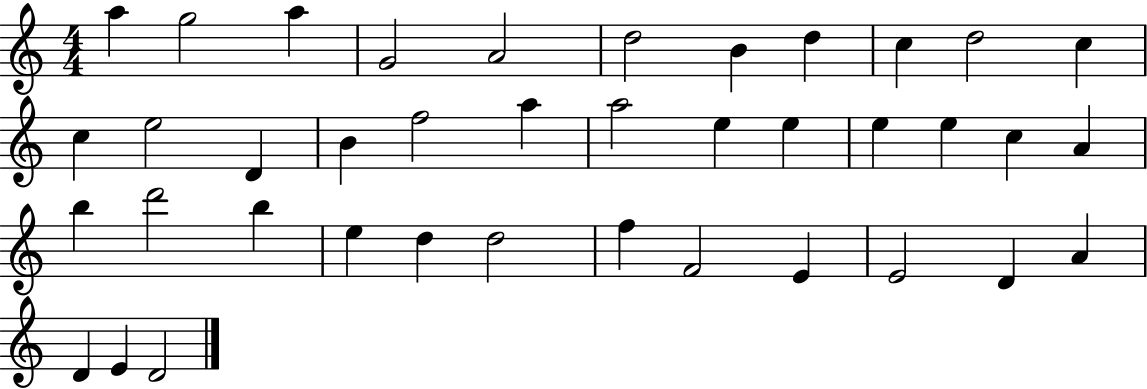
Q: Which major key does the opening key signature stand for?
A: C major